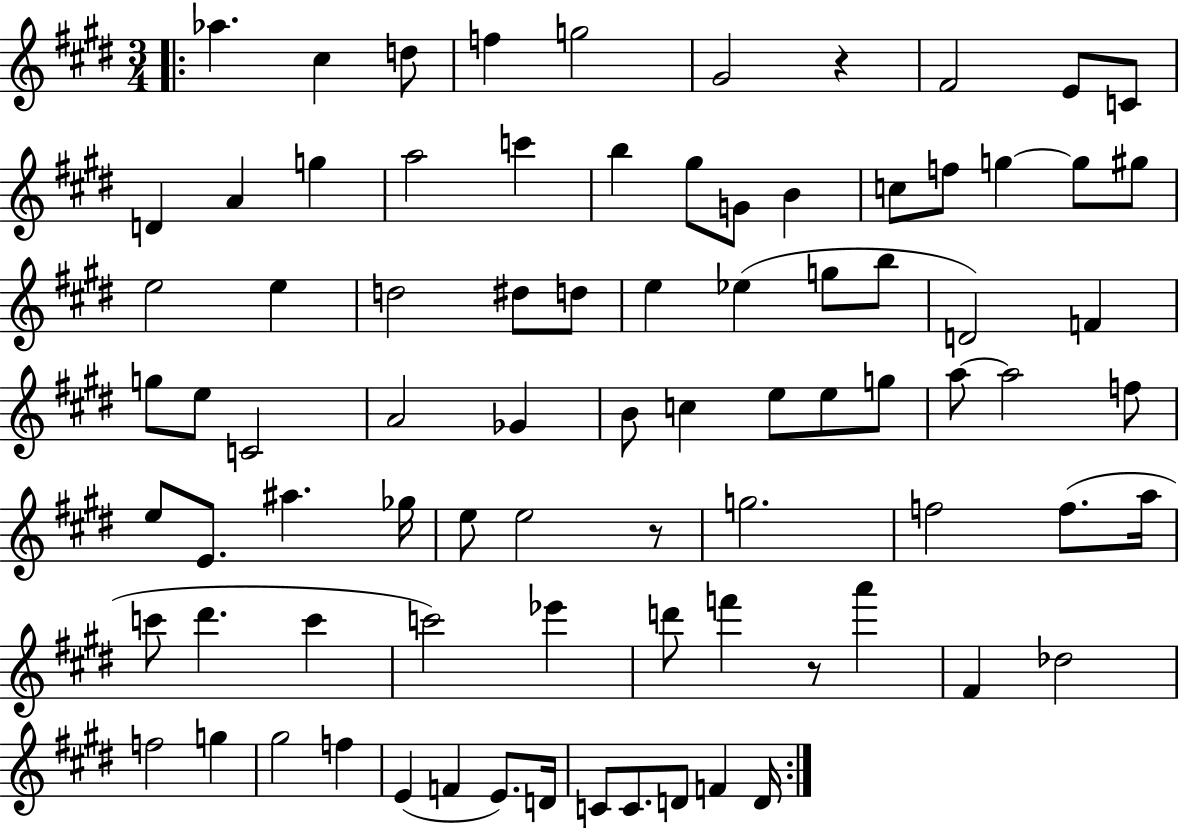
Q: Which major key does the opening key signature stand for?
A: E major